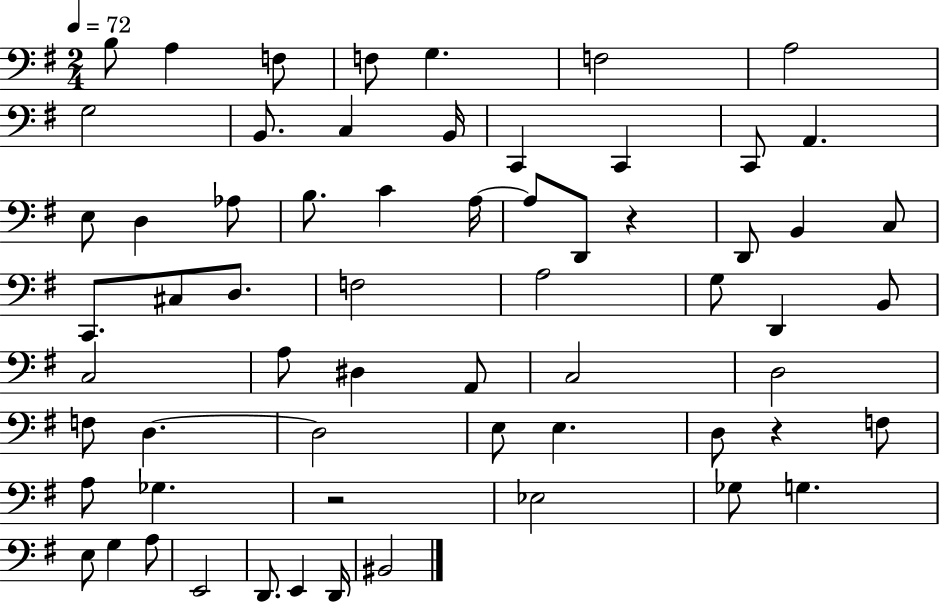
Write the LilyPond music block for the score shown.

{
  \clef bass
  \numericTimeSignature
  \time 2/4
  \key g \major
  \tempo 4 = 72
  b8 a4 f8 | f8 g4. | f2 | a2 | \break g2 | b,8. c4 b,16 | c,4 c,4 | c,8 a,4. | \break e8 d4 aes8 | b8. c'4 a16~ | a8 d,8 r4 | d,8 b,4 c8 | \break c,8. cis8 d8. | f2 | a2 | g8 d,4 b,8 | \break c2 | a8 dis4 a,8 | c2 | d2 | \break f8 d4.~ | d2 | e8 e4. | d8 r4 f8 | \break a8 ges4. | r2 | ees2 | ges8 g4. | \break e8 g4 a8 | e,2 | d,8. e,4 d,16 | bis,2 | \break \bar "|."
}